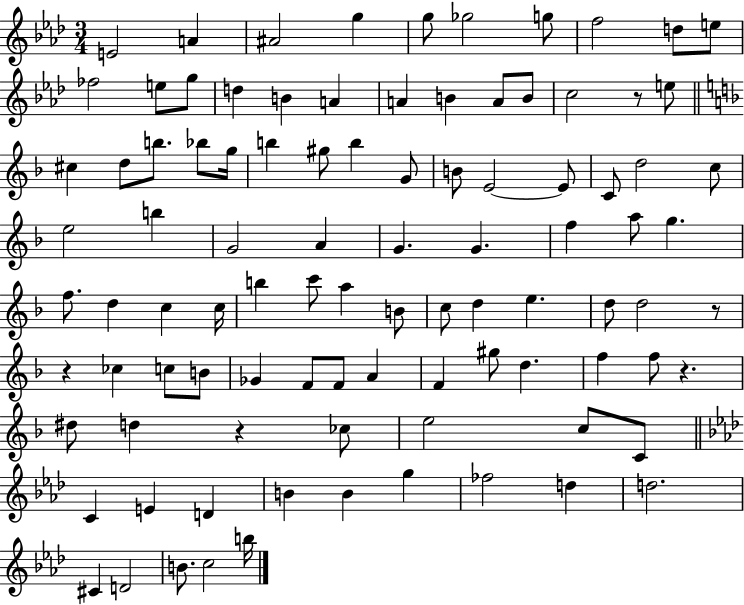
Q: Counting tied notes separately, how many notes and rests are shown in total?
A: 96